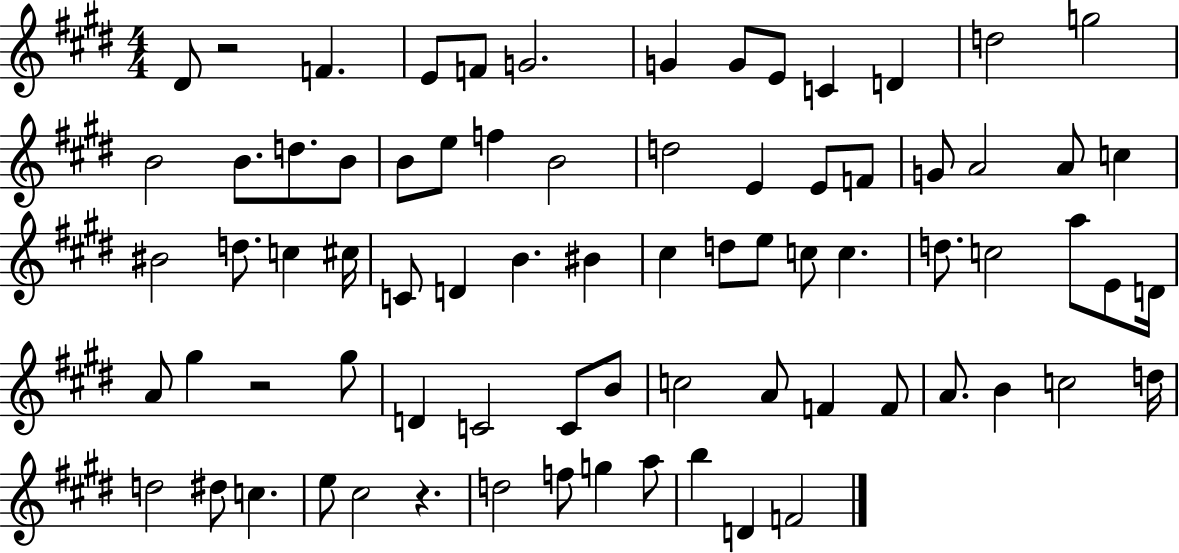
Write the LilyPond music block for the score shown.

{
  \clef treble
  \numericTimeSignature
  \time 4/4
  \key e \major
  dis'8 r2 f'4. | e'8 f'8 g'2. | g'4 g'8 e'8 c'4 d'4 | d''2 g''2 | \break b'2 b'8. d''8. b'8 | b'8 e''8 f''4 b'2 | d''2 e'4 e'8 f'8 | g'8 a'2 a'8 c''4 | \break bis'2 d''8. c''4 cis''16 | c'8 d'4 b'4. bis'4 | cis''4 d''8 e''8 c''8 c''4. | d''8. c''2 a''8 e'8 d'16 | \break a'8 gis''4 r2 gis''8 | d'4 c'2 c'8 b'8 | c''2 a'8 f'4 f'8 | a'8. b'4 c''2 d''16 | \break d''2 dis''8 c''4. | e''8 cis''2 r4. | d''2 f''8 g''4 a''8 | b''4 d'4 f'2 | \break \bar "|."
}